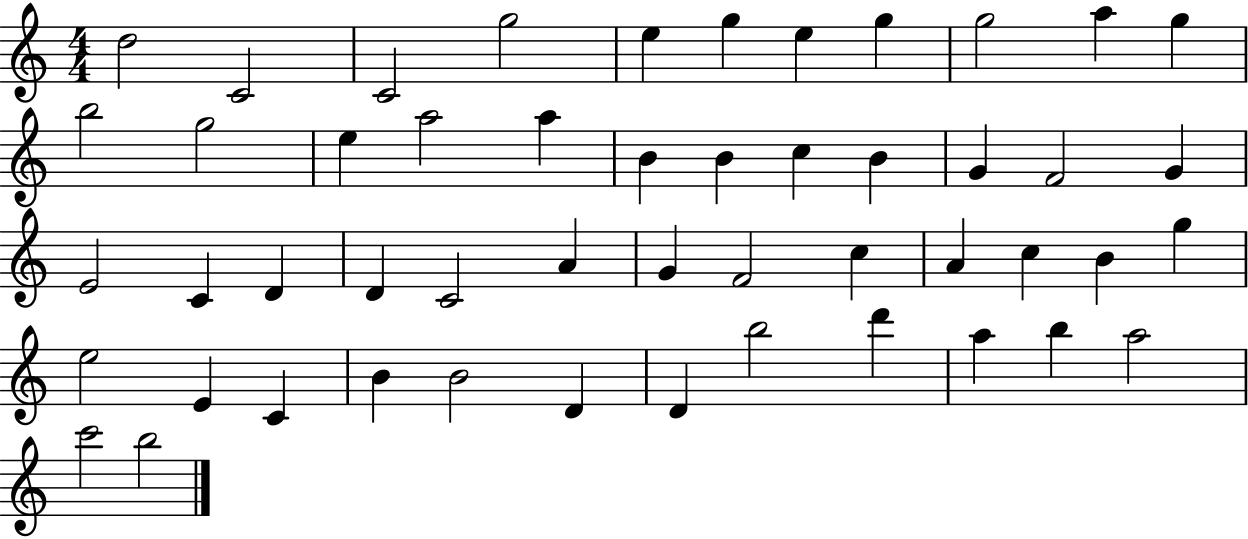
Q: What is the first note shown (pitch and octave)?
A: D5